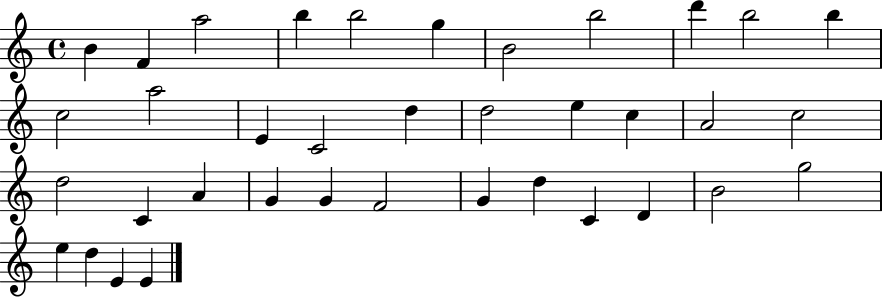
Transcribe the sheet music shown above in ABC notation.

X:1
T:
M:C
L:1/8
K:C
B2 F2 a4 | b2 b4 g2 | B4 b4 | d'2 b4 b2 |
c4 a4 | E2 C4 d2 | d4 e2 c2 | A4 c4 |
d4 C2 A2 | G2 G2 F4 | G2 d2 C2 D2 | B4 g4 |
e2 d2 E2 E2 |]